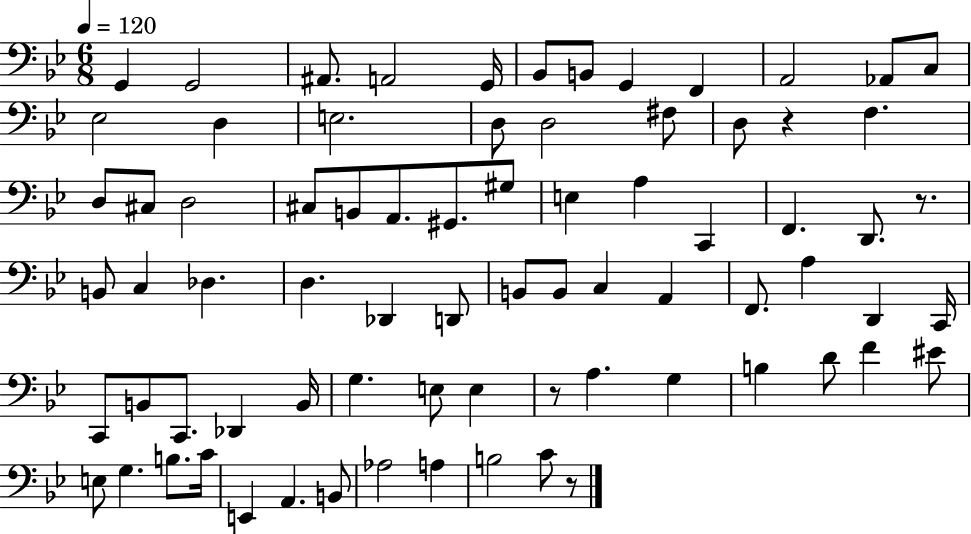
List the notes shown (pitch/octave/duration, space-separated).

G2/q G2/h A#2/e. A2/h G2/s Bb2/e B2/e G2/q F2/q A2/h Ab2/e C3/e Eb3/h D3/q E3/h. D3/e D3/h F#3/e D3/e R/q F3/q. D3/e C#3/e D3/h C#3/e B2/e A2/e. G#2/e. G#3/e E3/q A3/q C2/q F2/q. D2/e. R/e. B2/e C3/q Db3/q. D3/q. Db2/q D2/e B2/e B2/e C3/q A2/q F2/e. A3/q D2/q C2/s C2/e B2/e C2/e. Db2/q B2/s G3/q. E3/e E3/q R/e A3/q. G3/q B3/q D4/e F4/q E#4/e E3/e G3/q. B3/e. C4/s E2/q A2/q. B2/e Ab3/h A3/q B3/h C4/e R/e